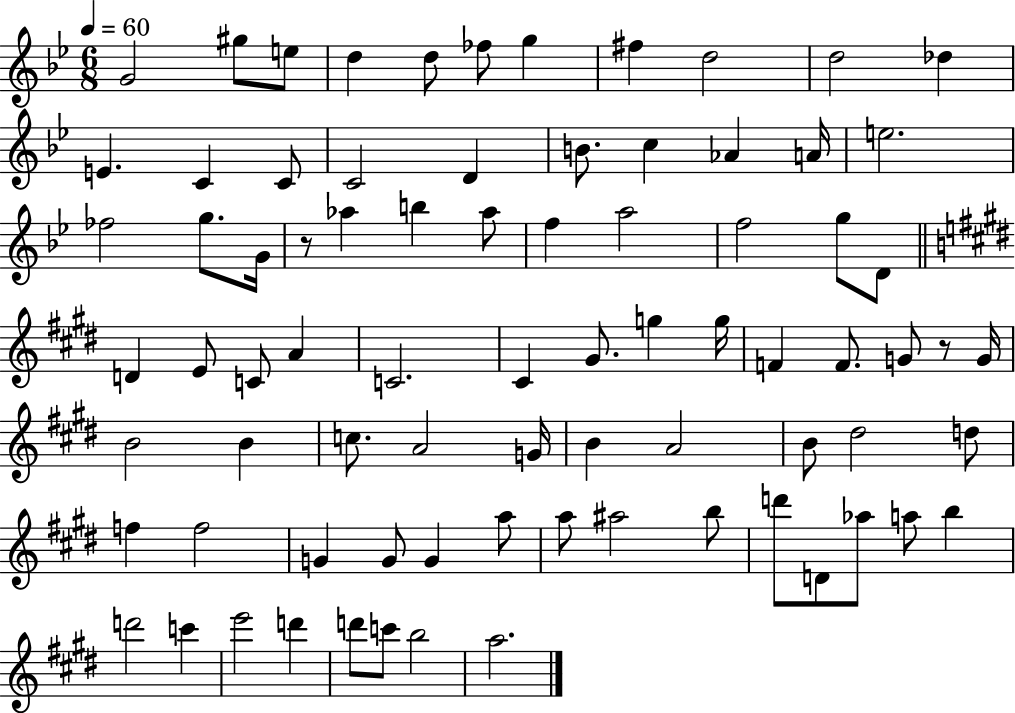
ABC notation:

X:1
T:
M:6/8
L:1/8
Q:1/4=60
K:Bb
G4 ^g =e | d2 d _f g2 | ^f2 d4 | d4 _d2 |
=E3 C2 C | C4 D2 | =B3/2 c2 _A2 =A/2 | =e6 |
_f4 g3/2 G/2 | z _a2 =b2 _a | f2 a4 | f4 g D ||
K:E
=D2 E =C A2 | =C6 | C2 G3/2 =g2 =g/2 | =F2 =F3/2 =G z =G/2 |
B4 B2 | =c3/2 A4 =G/2 | B2 A4 | B d4 =d |
=f2 =f4 | =G2 =G =G2 a | a ^a4 b | =d' =D _a =a b2 |
=d'4 =c'2 | e'4 =d'2 | =d' =c' b4 | a6 |]